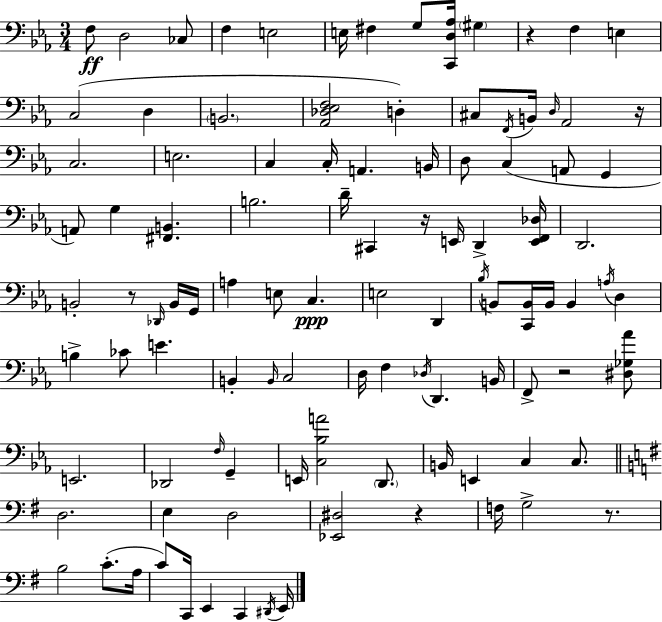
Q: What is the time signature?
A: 3/4